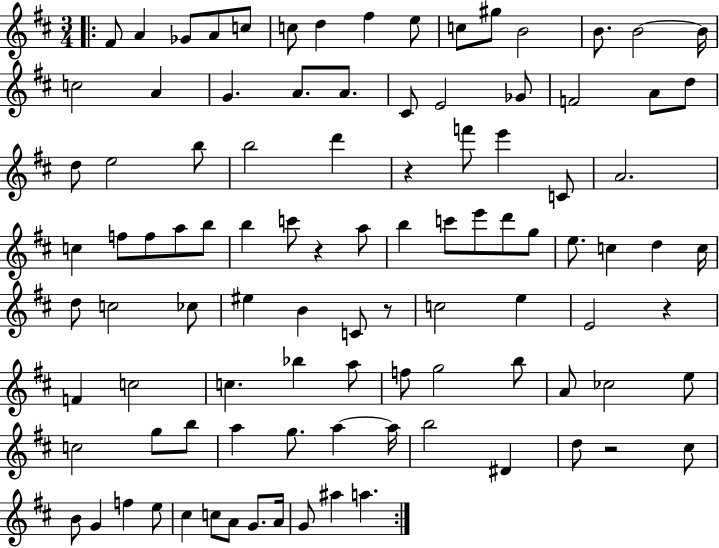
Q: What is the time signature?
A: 3/4